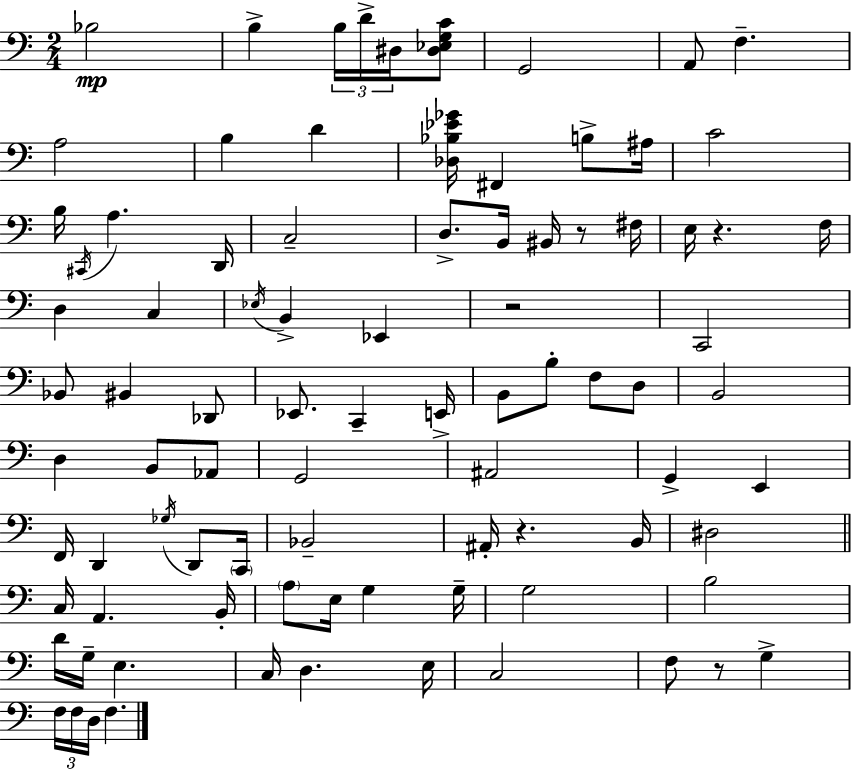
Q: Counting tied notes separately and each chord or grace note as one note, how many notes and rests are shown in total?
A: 88